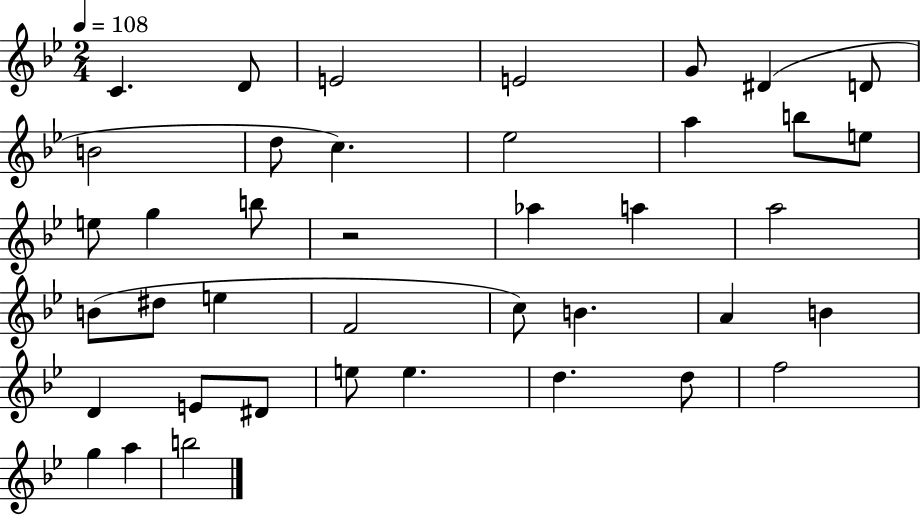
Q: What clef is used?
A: treble